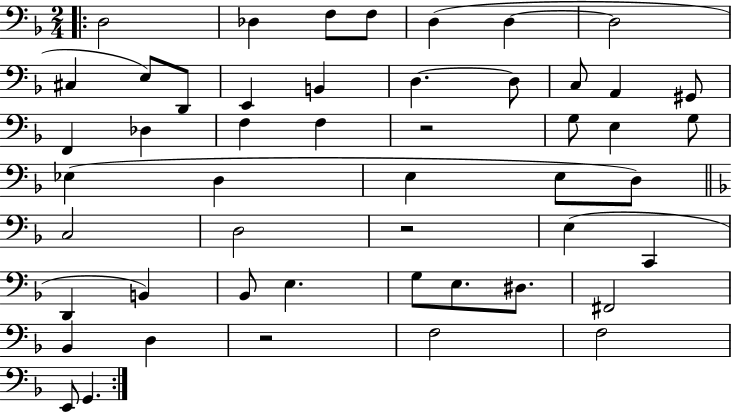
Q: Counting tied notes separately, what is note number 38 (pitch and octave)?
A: G3